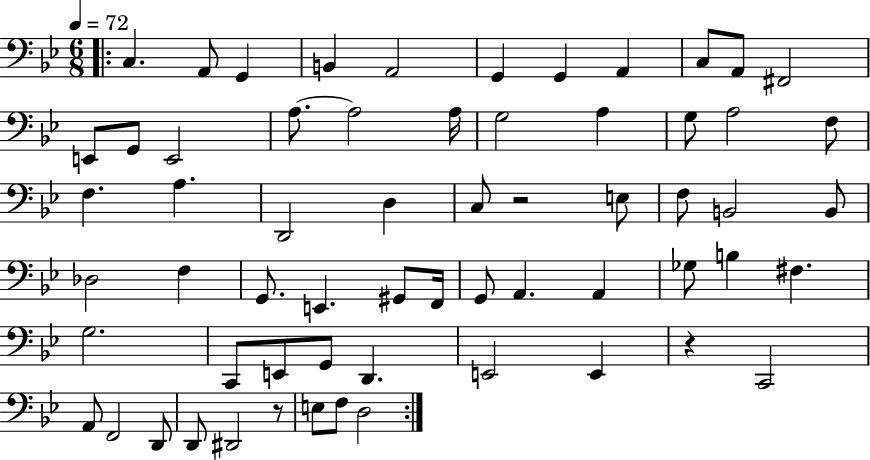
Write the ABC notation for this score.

X:1
T:
M:6/8
L:1/8
Q:1/4=72
K:Bb clef=bass
|: C,3 A,, G,,2 | =B,,2 A,,4 | G,,2 G,,2 A,,2 | C, A,, ^F,,4 |
=E,, G,, =E,,4 | A,3/2- A,4 A,/2 | G,4 A,2 | G, A,4 F, |
F,3 A,3 | D,,4 D,2 | C, z4 =E, | F, =B,,4 =B,, |
_D,4 F,2 | G,,3/2 =E,,3 ^G,, F,,/2 | G,, A,,3 A,,2 | _G, =B,2 ^F,3 |
G,6 | C,, =E,, G,, D,,3 | =E,,4 =E,,2 | z2 C,,4 |
A,, F,,4 D,, | D,, ^D,,4 z | =E, F, D,4 :|